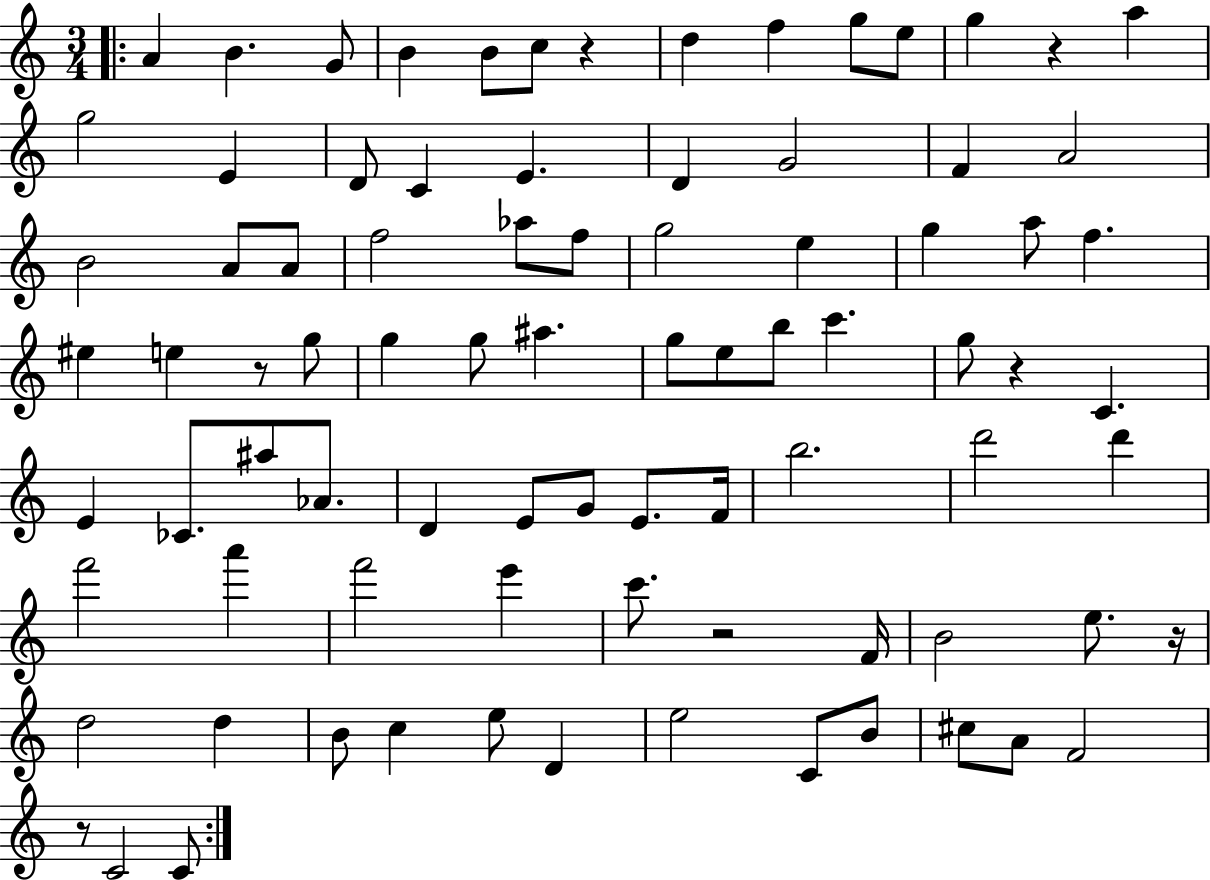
{
  \clef treble
  \numericTimeSignature
  \time 3/4
  \key c \major
  \repeat volta 2 { \bar ".|:" a'4 b'4. g'8 | b'4 b'8 c''8 r4 | d''4 f''4 g''8 e''8 | g''4 r4 a''4 | \break g''2 e'4 | d'8 c'4 e'4. | d'4 g'2 | f'4 a'2 | \break b'2 a'8 a'8 | f''2 aes''8 f''8 | g''2 e''4 | g''4 a''8 f''4. | \break eis''4 e''4 r8 g''8 | g''4 g''8 ais''4. | g''8 e''8 b''8 c'''4. | g''8 r4 c'4. | \break e'4 ces'8. ais''8 aes'8. | d'4 e'8 g'8 e'8. f'16 | b''2. | d'''2 d'''4 | \break f'''2 a'''4 | f'''2 e'''4 | c'''8. r2 f'16 | b'2 e''8. r16 | \break d''2 d''4 | b'8 c''4 e''8 d'4 | e''2 c'8 b'8 | cis''8 a'8 f'2 | \break r8 c'2 c'8 | }
}